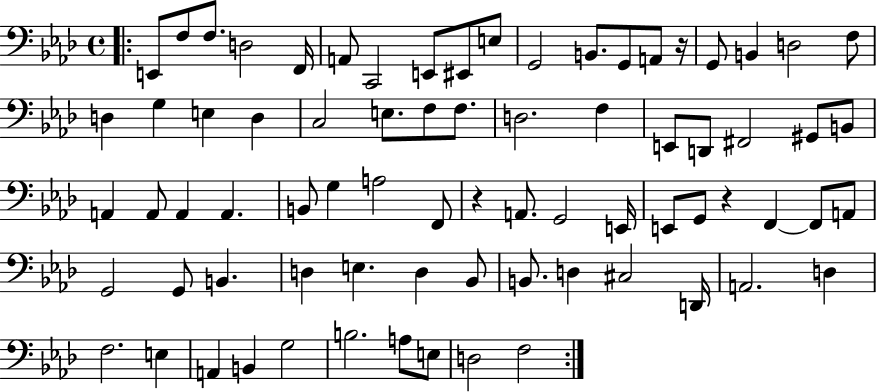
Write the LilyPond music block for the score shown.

{
  \clef bass
  \time 4/4
  \defaultTimeSignature
  \key aes \major
  \repeat volta 2 { \bar ".|:" e,8 f8 f8. d2 f,16 | a,8 c,2 e,8 eis,8 e8 | g,2 b,8. g,8 a,8 r16 | g,8 b,4 d2 f8 | \break d4 g4 e4 d4 | c2 e8. f8 f8. | d2. f4 | e,8 d,8 fis,2 gis,8 b,8 | \break a,4 a,8 a,4 a,4. | b,8 g4 a2 f,8 | r4 a,8. g,2 e,16 | e,8 g,8 r4 f,4~ f,8 a,8 | \break g,2 g,8 b,4. | d4 e4. d4 bes,8 | b,8. d4 cis2 d,16 | a,2. d4 | \break f2. e4 | a,4 b,4 g2 | b2. a8 e8 | d2 f2 | \break }
}